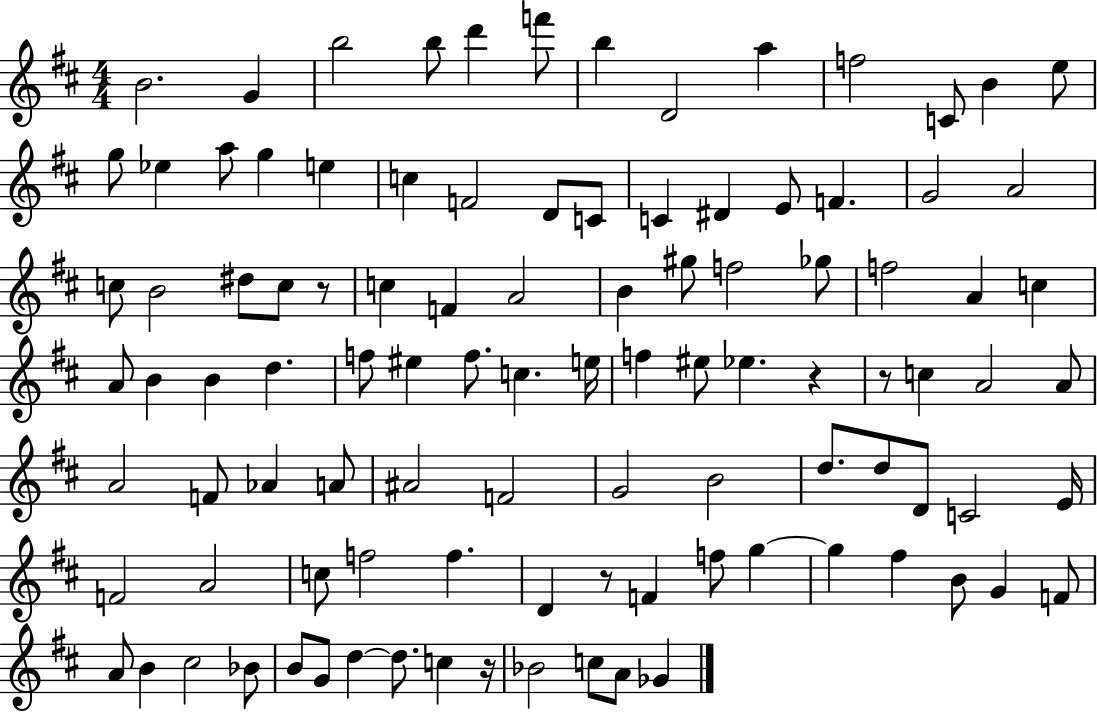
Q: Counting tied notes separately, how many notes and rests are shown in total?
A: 102